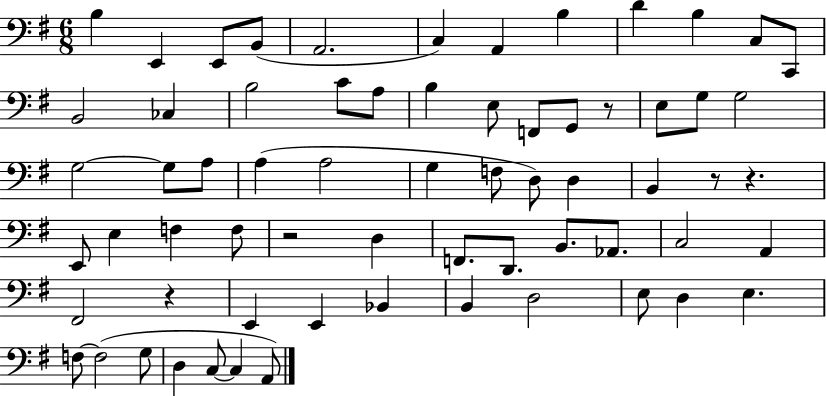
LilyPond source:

{
  \clef bass
  \numericTimeSignature
  \time 6/8
  \key g \major
  b4 e,4 e,8 b,8( | a,2. | c4) a,4 b4 | d'4 b4 c8 c,8 | \break b,2 ces4 | b2 c'8 a8 | b4 e8 f,8 g,8 r8 | e8 g8 g2 | \break g2~ g8 a8 | a4( a2 | g4 f8 d8) d4 | b,4 r8 r4. | \break e,8 e4 f4 f8 | r2 d4 | f,8. d,8. b,8. aes,8. | c2 a,4 | \break fis,2 r4 | e,4 e,4 bes,4 | b,4 d2 | e8 d4 e4. | \break f8~ f2( g8 | d4 c8~ c4 a,8) | \bar "|."
}